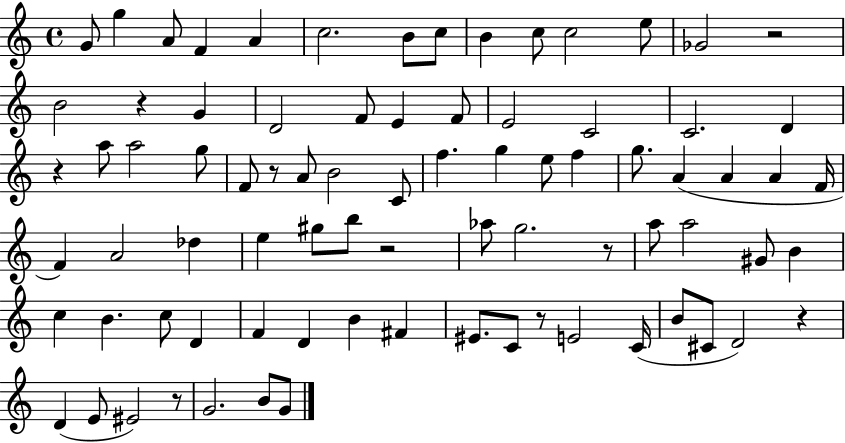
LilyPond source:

{
  \clef treble
  \time 4/4
  \defaultTimeSignature
  \key c \major
  g'8 g''4 a'8 f'4 a'4 | c''2. b'8 c''8 | b'4 c''8 c''2 e''8 | ges'2 r2 | \break b'2 r4 g'4 | d'2 f'8 e'4 f'8 | e'2 c'2 | c'2. d'4 | \break r4 a''8 a''2 g''8 | f'8 r8 a'8 b'2 c'8 | f''4. g''4 e''8 f''4 | g''8. a'4( a'4 a'4 f'16 | \break f'4) a'2 des''4 | e''4 gis''8 b''8 r2 | aes''8 g''2. r8 | a''8 a''2 gis'8 b'4 | \break c''4 b'4. c''8 d'4 | f'4 d'4 b'4 fis'4 | eis'8. c'8 r8 e'2 c'16( | b'8 cis'8 d'2) r4 | \break d'4( e'8 eis'2) r8 | g'2. b'8 g'8 | \bar "|."
}